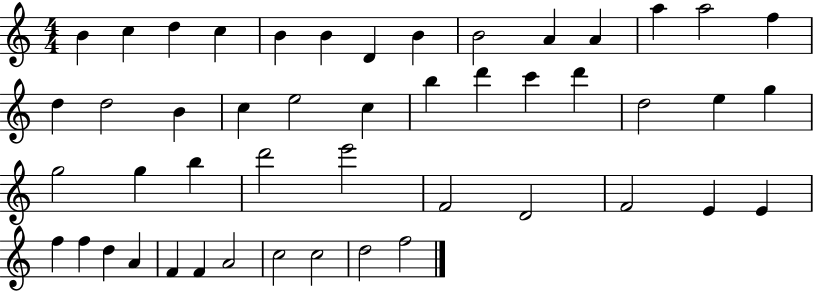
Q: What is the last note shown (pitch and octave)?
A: F5